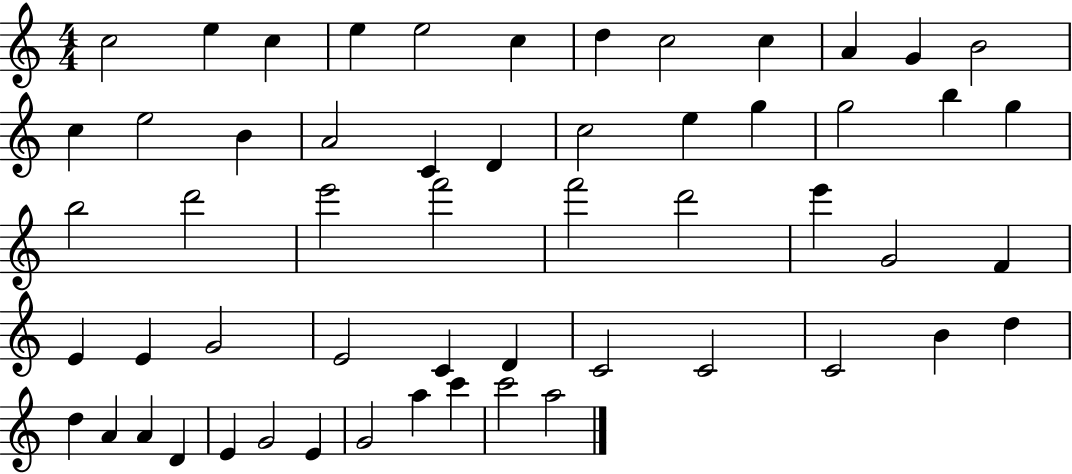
C5/h E5/q C5/q E5/q E5/h C5/q D5/q C5/h C5/q A4/q G4/q B4/h C5/q E5/h B4/q A4/h C4/q D4/q C5/h E5/q G5/q G5/h B5/q G5/q B5/h D6/h E6/h F6/h F6/h D6/h E6/q G4/h F4/q E4/q E4/q G4/h E4/h C4/q D4/q C4/h C4/h C4/h B4/q D5/q D5/q A4/q A4/q D4/q E4/q G4/h E4/q G4/h A5/q C6/q C6/h A5/h